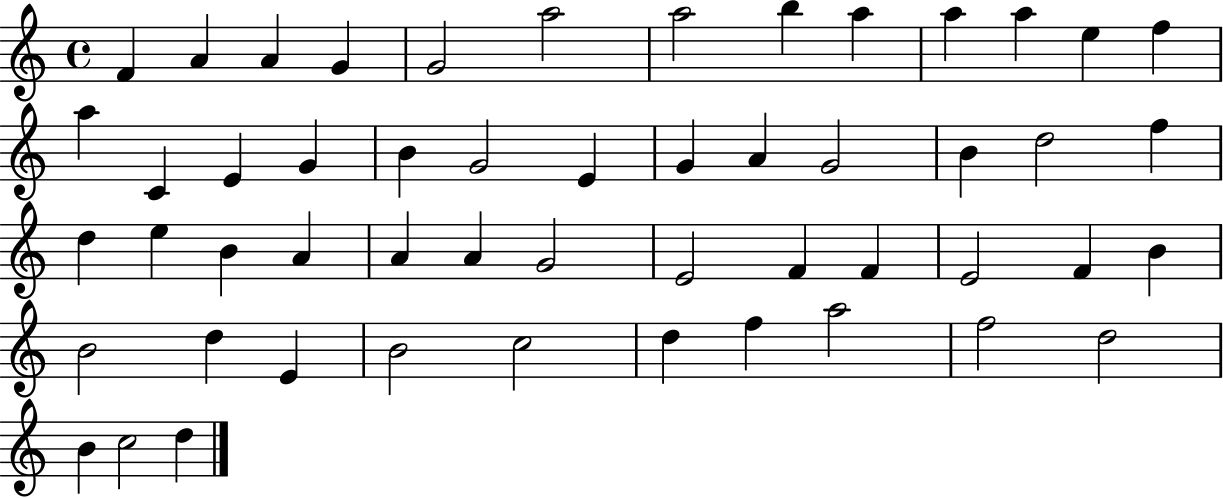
F4/q A4/q A4/q G4/q G4/h A5/h A5/h B5/q A5/q A5/q A5/q E5/q F5/q A5/q C4/q E4/q G4/q B4/q G4/h E4/q G4/q A4/q G4/h B4/q D5/h F5/q D5/q E5/q B4/q A4/q A4/q A4/q G4/h E4/h F4/q F4/q E4/h F4/q B4/q B4/h D5/q E4/q B4/h C5/h D5/q F5/q A5/h F5/h D5/h B4/q C5/h D5/q